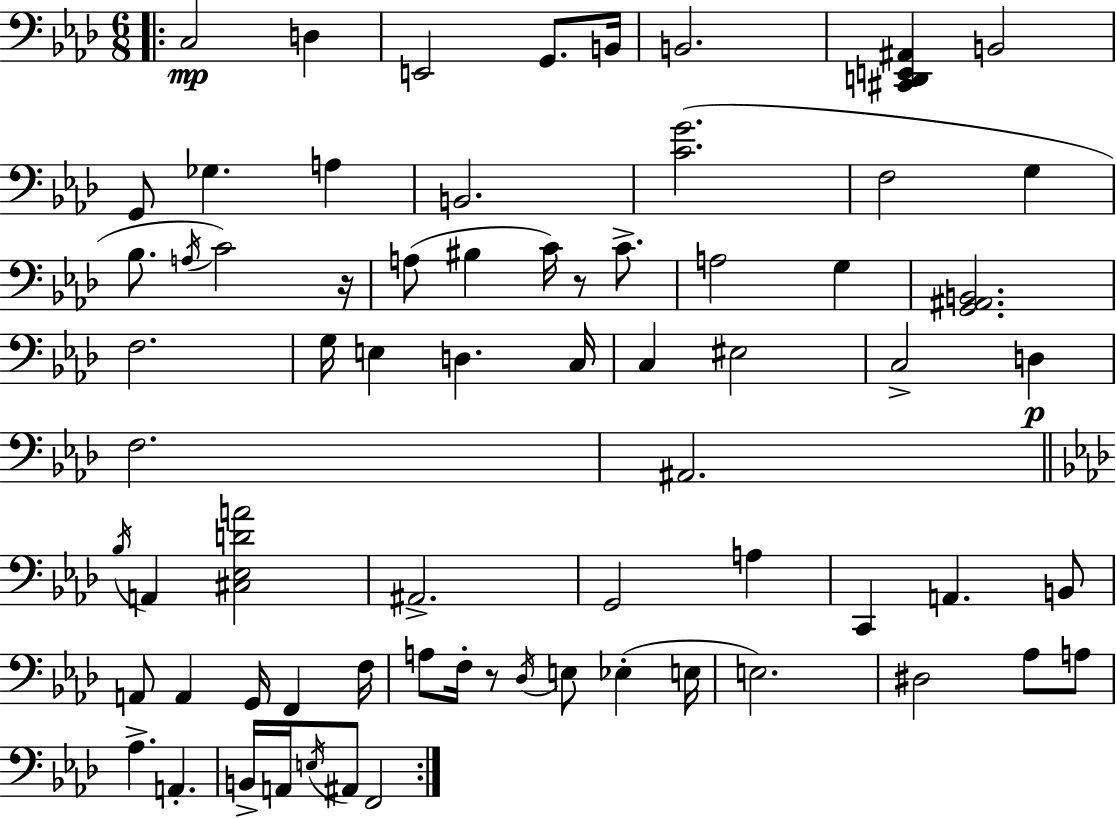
{
  \clef bass
  \numericTimeSignature
  \time 6/8
  \key f \minor
  \repeat volta 2 { \bar ".|:" c2\mp d4 | e,2 g,8. b,16 | b,2. | <cis, d, e, ais,>4 b,2 | \break g,8 ges4. a4 | b,2. | <c' g'>2.( | f2 g4 | \break bes8. \acciaccatura { a16 } c'2) r16 | a8( bis4 c'16) r8 c'8.-> | a2 g4 | <g, ais, b,>2. | \break f2. | g16 e4 d4. c16 | c4 eis2 | c2-> d4\p | \break f2. | ais,2. | \bar "||" \break \key f \minor \acciaccatura { bes16 } a,4 <cis ees d' a'>2 | ais,2.-> | g,2 a4 | c,4 a,4. b,8 | \break a,8 a,4 g,16 f,4 f16 | a8 f16-. r8 \acciaccatura { des16 } e8 ees4-.( e16 | e2.) | dis2 aes8 a8 | \break aes4.-> a,4.-. | b,16-> a,16 \acciaccatura { e16 } ais,8 f,2 | }
}